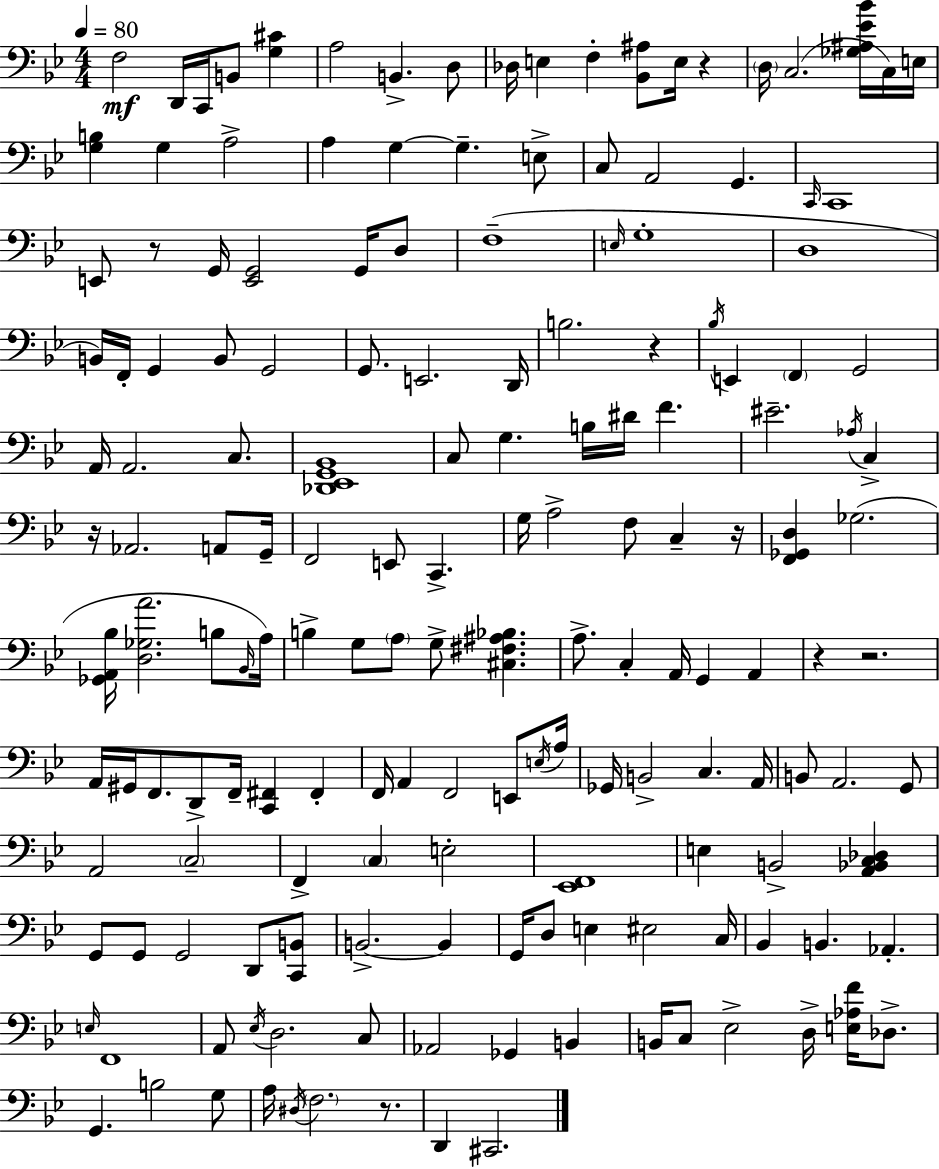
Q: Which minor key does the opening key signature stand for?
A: G minor